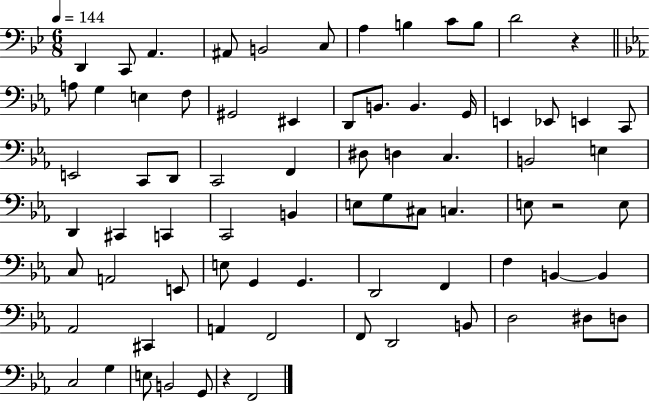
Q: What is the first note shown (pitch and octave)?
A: D2